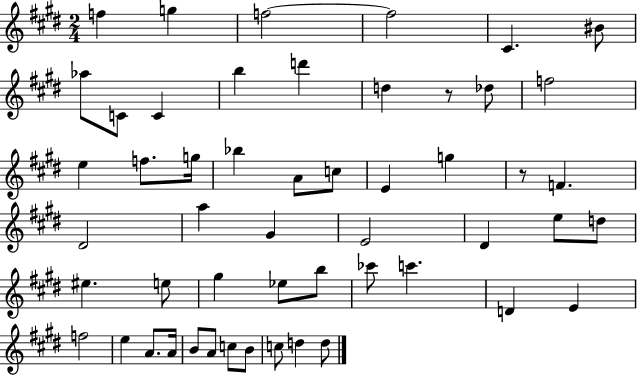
X:1
T:
M:2/4
L:1/8
K:E
=f2 =g2 | =f4- | =f4 | C3 ^B |
_a =C =C2 | b2 =d'2 | =d2 z _d | =f4 |
e2 =f3/2 =g/2 | _b2 A =c | E2 =g2 | z =F3 |
D4 | a2 G2 | E4 | D2 e =d |
^e3 =e | g2 _e b | _c' =c'3 | =D2 E2 |
=f4 | e2 A3/2 A/2 | B A =c B | =c =d2 =d |]